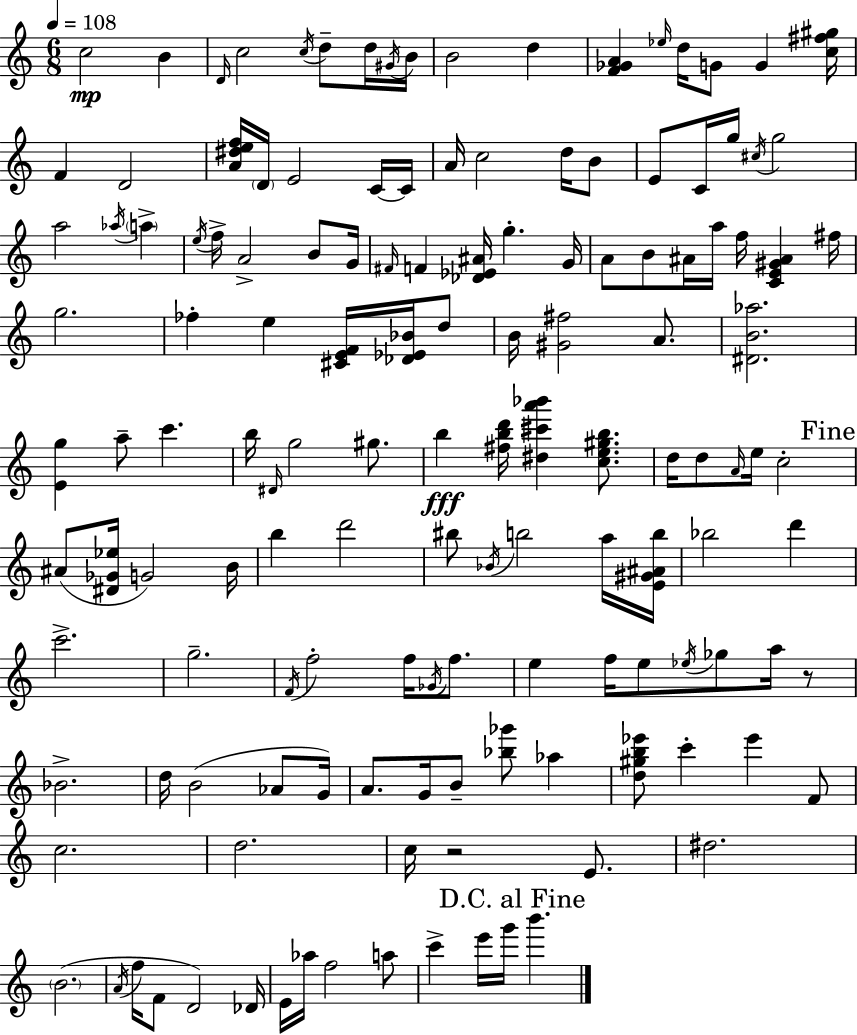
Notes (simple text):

C5/h B4/q {D4/s} C5/h {C5/s} D5/e D5/s {G#4/s} B4/s B4/h D5/q [F4,Gb4,A4]/q {Eb5/s} D5/s G4/e G4/q [C5,F#5,G#5]/s F4/q D4/h [A4,D#5,E5,F5]/s D4/s E4/h C4/s C4/s A4/s C5/h D5/s B4/e E4/e C4/s G5/s {C#5/s} G5/h A5/h {Ab5/s} A5/q {E5/s} F5/s A4/h B4/e G4/s {F#4/s} F4/q [Db4,Eb4,A#4]/s G5/q. G4/s A4/e B4/e A#4/s A5/s F5/s [C4,E4,G#4,A#4]/q F#5/s G5/h. Fb5/q E5/q [C#4,E4,F4]/s [Db4,Eb4,Bb4]/s D5/e B4/s [G#4,F#5]/h A4/e. [D#4,B4,Ab5]/h. [E4,G5]/q A5/e C6/q. B5/s {D#4/s} G5/h G#5/e. B5/q [F#5,B5,D6]/s [D#5,C#6,A6,Bb6]/q [C5,E5,G#5,B5]/e. D5/s D5/e {A4/s} E5/s C5/h A#4/e [D#4,Gb4,Eb5]/s G4/h B4/s B5/q D6/h B#5/e {Bb4/s} B5/h A5/s [E4,G#4,A#4,B5]/s Bb5/h D6/q C6/h. G5/h. {F4/s} F5/h F5/s {Gb4/s} F5/e. E5/q F5/s E5/e {Eb5/s} Gb5/e A5/s R/e Bb4/h. D5/s B4/h Ab4/e G4/s A4/e. G4/s B4/e [Bb5,Gb6]/e Ab5/q [D5,G#5,B5,Eb6]/e C6/q Eb6/q F4/e C5/h. D5/h. C5/s R/h E4/e. D#5/h. B4/h. {A4/s} F5/s F4/e D4/h Db4/s E4/s Ab5/s F5/h A5/e C6/q E6/s G6/s B6/q.